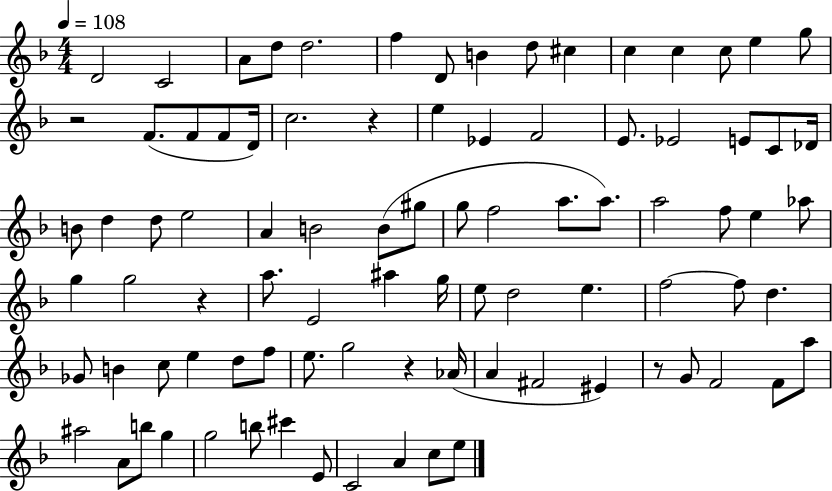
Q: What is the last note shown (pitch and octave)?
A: E5